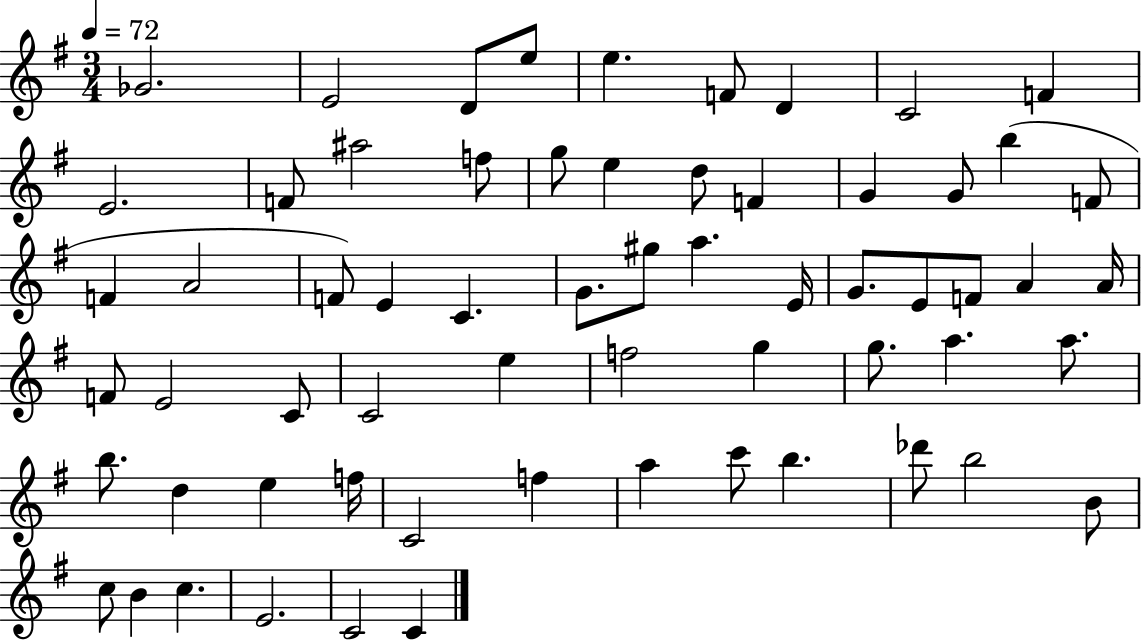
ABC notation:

X:1
T:
M:3/4
L:1/8
Q:1/4=72
K:G
_G6 | E4 D e | e3 =F D2 | C4 =F2 |
E6 | =F ^a4 =f | g e2 d =F2 | G2 G (b2 =F |
=F2 A4 | =F) E2 C3 | G3/2 ^g a3 E/2 | G3/2 E =F A2 A/2 |
=F E4 C | C4 e2 | =f4 g2 | g3/2 a3 a3/2 |
b3/2 d2 e2 =f/2 | C4 =f2 | a2 c' b3 | _d' b4 B |
c B2 c3 | E6 | C4 C2 |]